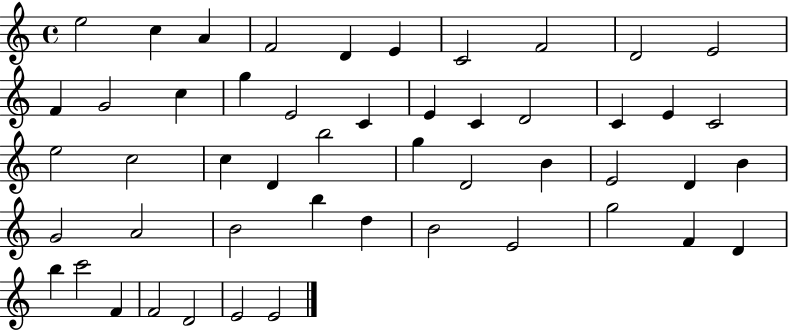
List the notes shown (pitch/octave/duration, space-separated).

E5/h C5/q A4/q F4/h D4/q E4/q C4/h F4/h D4/h E4/h F4/q G4/h C5/q G5/q E4/h C4/q E4/q C4/q D4/h C4/q E4/q C4/h E5/h C5/h C5/q D4/q B5/h G5/q D4/h B4/q E4/h D4/q B4/q G4/h A4/h B4/h B5/q D5/q B4/h E4/h G5/h F4/q D4/q B5/q C6/h F4/q F4/h D4/h E4/h E4/h